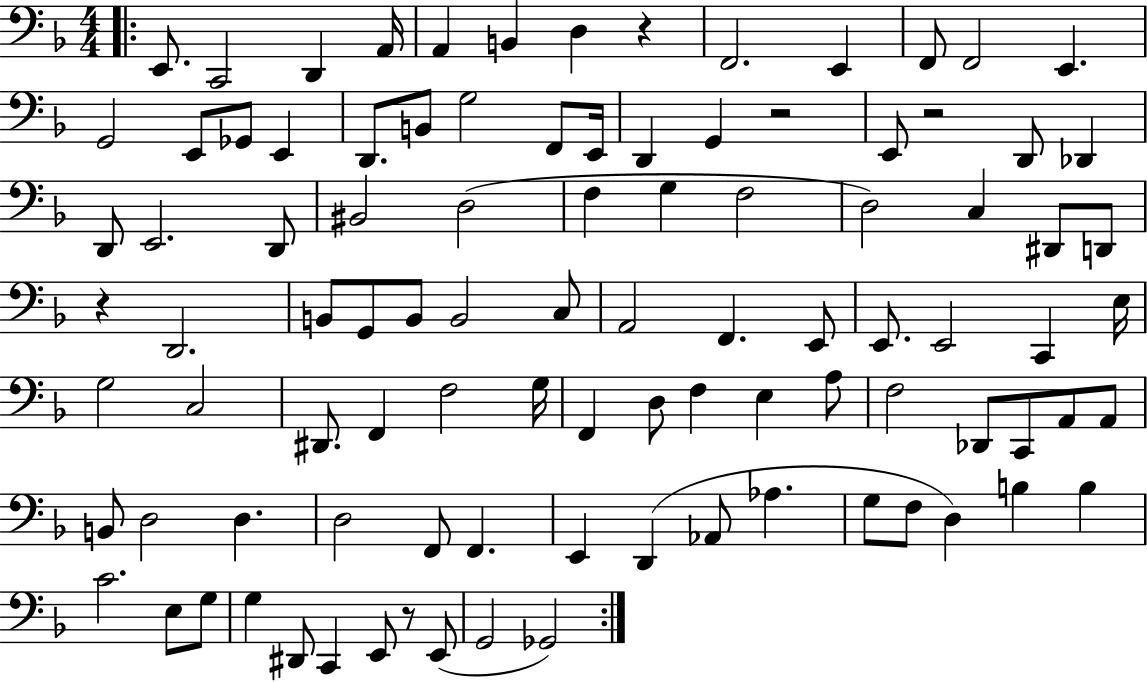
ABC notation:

X:1
T:
M:4/4
L:1/8
K:F clef=bass
|: E,,3/2 C,,4 D,,2 A,,/2 | A,,2 =B,,2 D,2 z2 | F,,6 E,,2 | F,, F,,4 E,,3 |
G,,4 E,, _G,, E,,2 | D,,3/2 =B,, G,4 F,, E,,/2 | D,,2 G,,2 z4 | E,, z4 D,, _D,,2 |
D,, E,,6 D,, | ^B,,4 (D,4 | F,2 G,2 F,4 | D,4) C,2 ^D,, =D,, |
z2 D,,6 | =B,, G,, =B,, =B,,4 C, | A,,4 F,,3 E,, | E,,3/2 E,,4 C,,2 E,/2 |
G,4 C,4 | ^D,,3/2 F,,2 F,4 G,/2 | F,,2 D, F,2 E,2 A, | F,4 _D,, C,, A,, A,, |
=B,, D,4 D,3 | D,4 F,, F,,3 | E,,2 (D,,2 _A,, _A,3 | G, F, D,2) =B,2 =B,2 |
C6 E, G, | G,2 ^D,, C,,2 E,, z (E,, | G,,4 _G,,4) :|